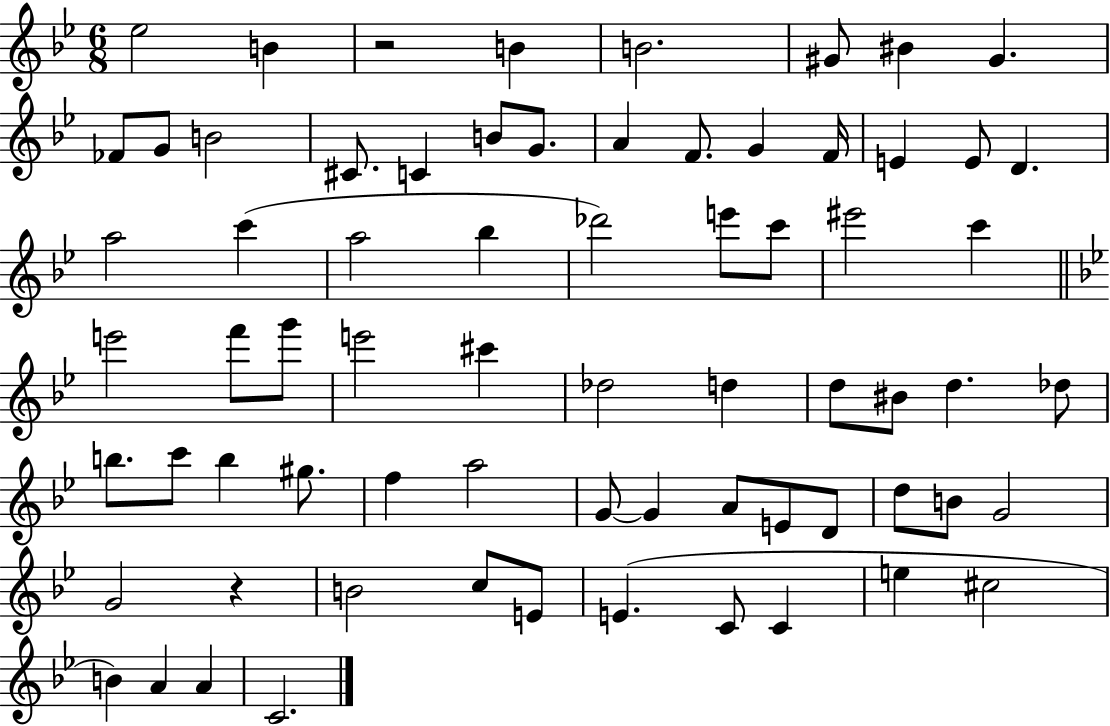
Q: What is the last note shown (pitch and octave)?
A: C4